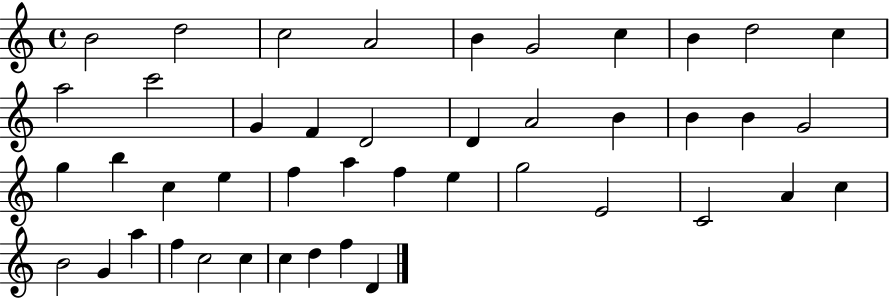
{
  \clef treble
  \time 4/4
  \defaultTimeSignature
  \key c \major
  b'2 d''2 | c''2 a'2 | b'4 g'2 c''4 | b'4 d''2 c''4 | \break a''2 c'''2 | g'4 f'4 d'2 | d'4 a'2 b'4 | b'4 b'4 g'2 | \break g''4 b''4 c''4 e''4 | f''4 a''4 f''4 e''4 | g''2 e'2 | c'2 a'4 c''4 | \break b'2 g'4 a''4 | f''4 c''2 c''4 | c''4 d''4 f''4 d'4 | \bar "|."
}